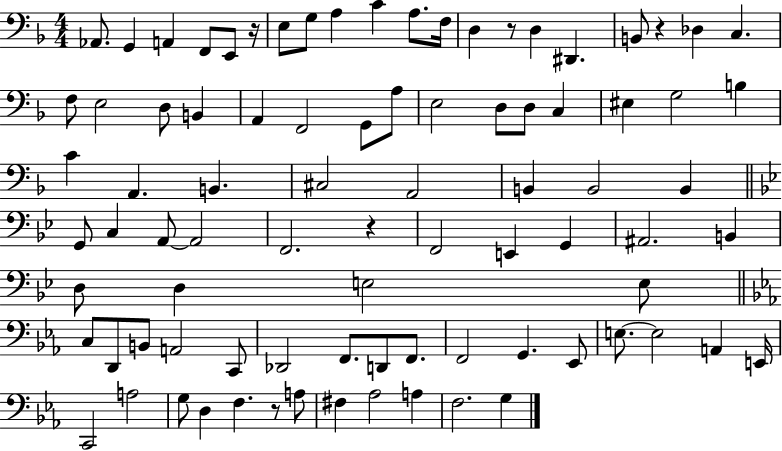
{
  \clef bass
  \numericTimeSignature
  \time 4/4
  \key f \major
  aes,8. g,4 a,4 f,8 e,8 r16 | e8 g8 a4 c'4 a8. f16 | d4 r8 d4 dis,4. | b,8 r4 des4 c4. | \break f8 e2 d8 b,4 | a,4 f,2 g,8 a8 | e2 d8 d8 c4 | eis4 g2 b4 | \break c'4 a,4. b,4. | cis2 a,2 | b,4 b,2 b,4 | \bar "||" \break \key bes \major g,8 c4 a,8~ a,2 | f,2. r4 | f,2 e,4 g,4 | ais,2. b,4 | \break d8 d4 e2 e8 | \bar "||" \break \key ees \major c8 d,8 b,8 a,2 c,8 | des,2 f,8. d,8 f,8. | f,2 g,4. ees,8 | e8.~ e2 a,4 e,16 | \break c,2 a2 | g8 d4 f4. r8 a8 | fis4 aes2 a4 | f2. g4 | \break \bar "|."
}